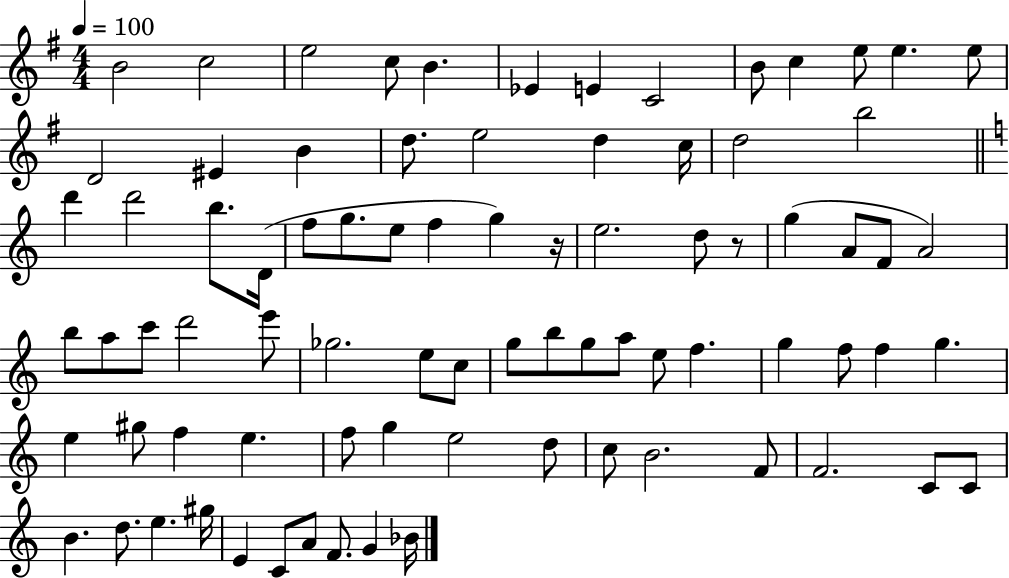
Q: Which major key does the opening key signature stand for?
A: G major